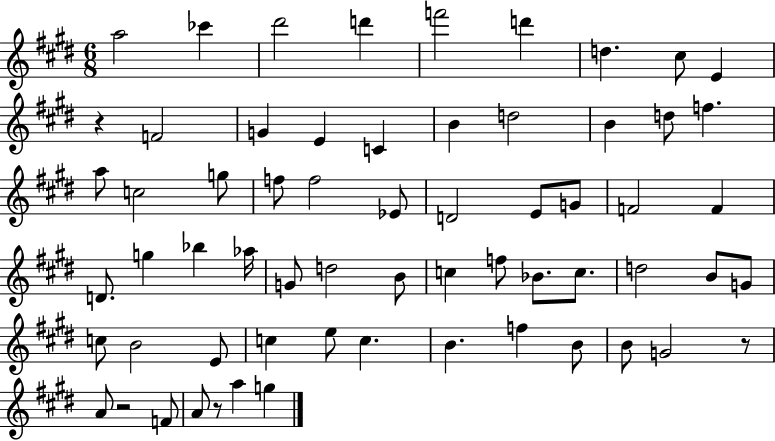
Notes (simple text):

A5/h Cb6/q D#6/h D6/q F6/h D6/q D5/q. C#5/e E4/q R/q F4/h G4/q E4/q C4/q B4/q D5/h B4/q D5/e F5/q. A5/e C5/h G5/e F5/e F5/h Eb4/e D4/h E4/e G4/e F4/h F4/q D4/e. G5/q Bb5/q Ab5/s G4/e D5/h B4/e C5/q F5/e Bb4/e. C5/e. D5/h B4/e G4/e C5/e B4/h E4/e C5/q E5/e C5/q. B4/q. F5/q B4/e B4/e G4/h R/e A4/e R/h F4/e A4/e R/e A5/q G5/q